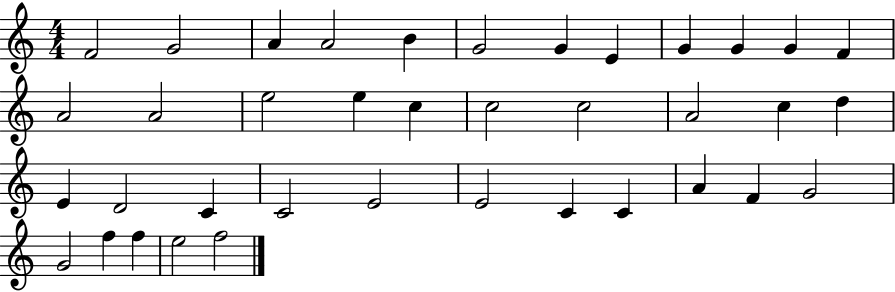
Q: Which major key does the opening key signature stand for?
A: C major